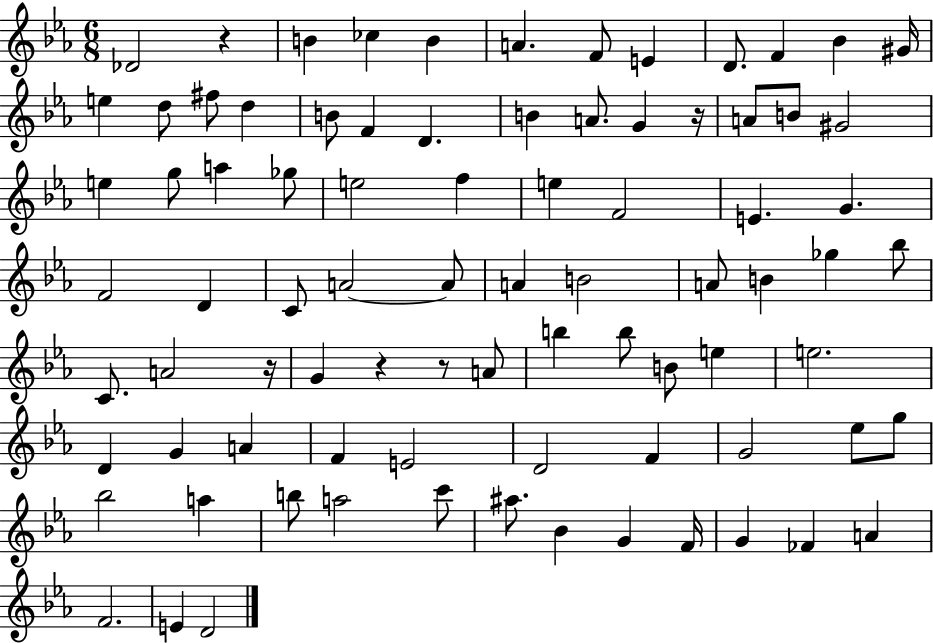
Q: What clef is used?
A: treble